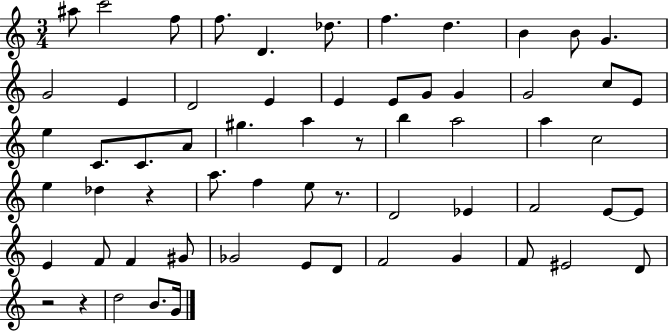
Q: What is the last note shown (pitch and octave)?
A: G4